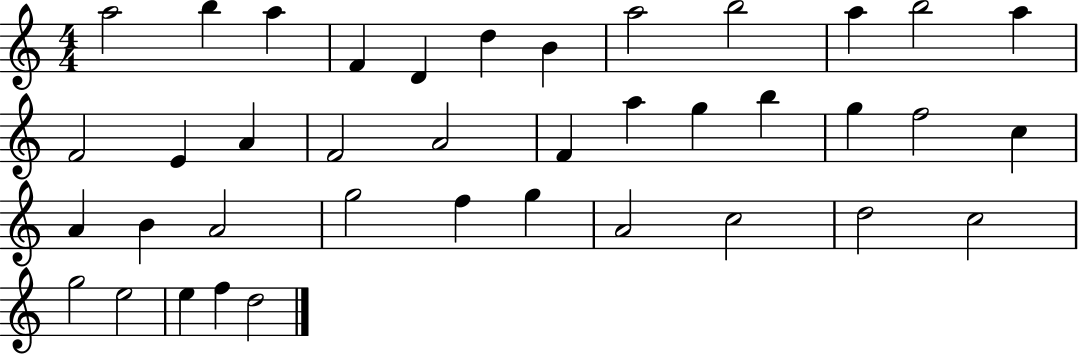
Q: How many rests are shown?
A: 0